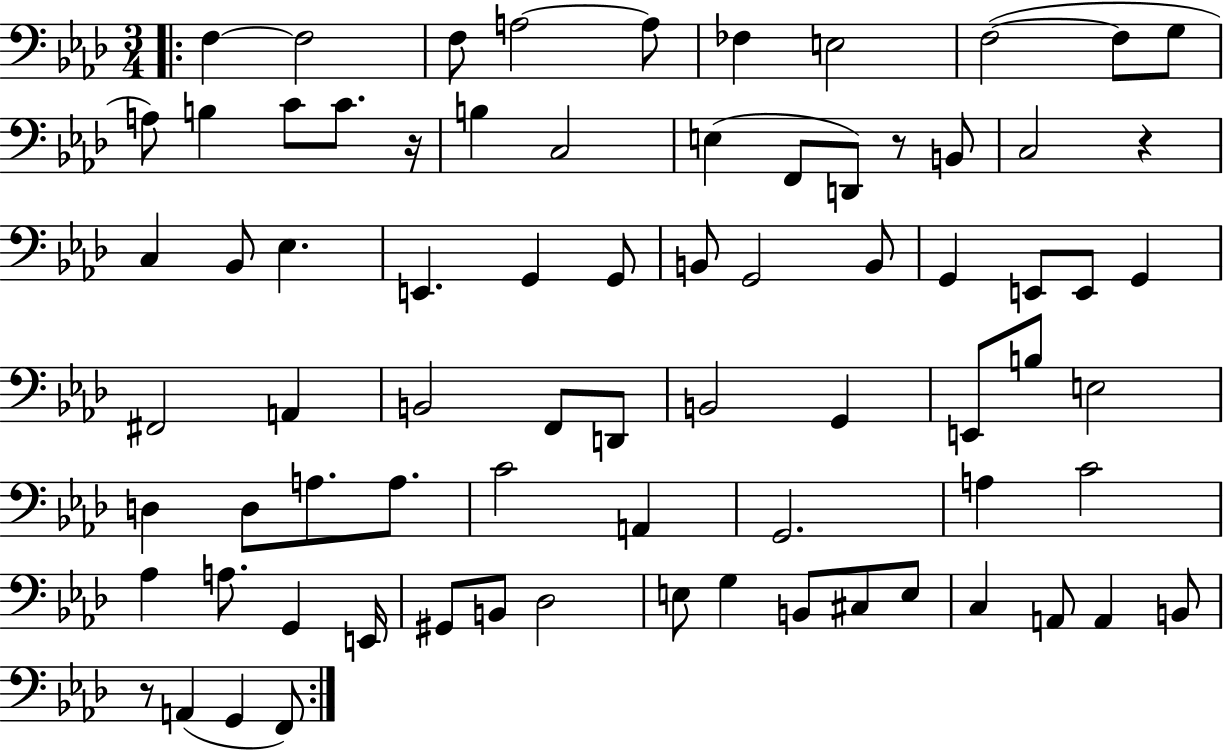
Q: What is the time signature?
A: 3/4